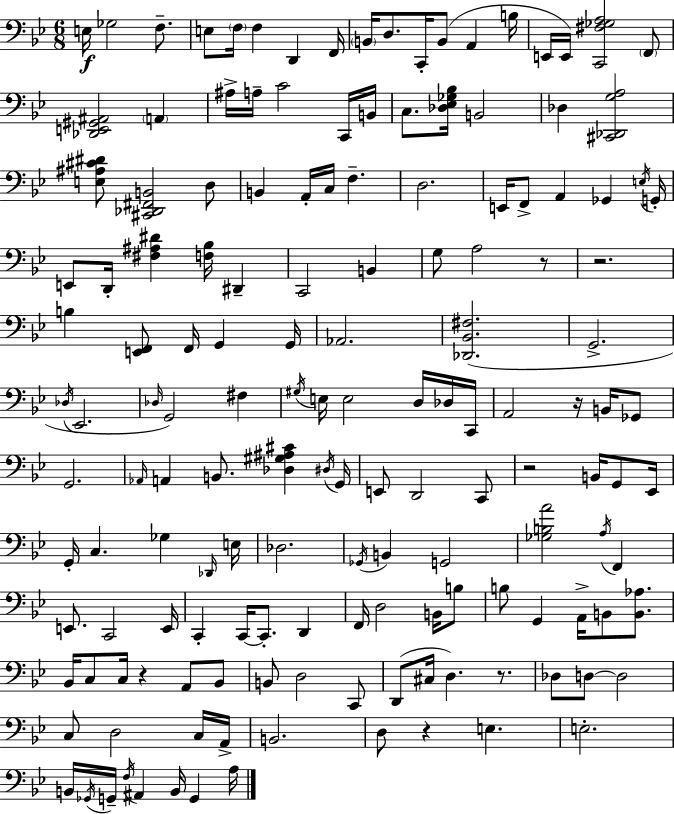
E3/s Gb3/h F3/e. E3/e F3/s F3/q D2/q F2/s B2/s D3/e. C2/s B2/e A2/q B3/s E2/s E2/s [C2,F#3,Gb3,A3]/h F2/e [Db2,E2,G#2,A#2]/h A2/q A#3/s A3/s C4/h C2/s B2/s C3/e. [Db3,Eb3,Gb3,Bb3]/s B2/h Db3/q [C#2,Db2,G3,A3]/h [E3,A#3,C#4,D#4]/e [C#2,Db2,F#2,B2]/h D3/e B2/q A2/s C3/s F3/q. D3/h. E2/s F2/e A2/q Gb2/q {E3/s} G2/s E2/e D2/s [F#3,A#3,D#4]/q [F3,Bb3]/s D#2/q C2/h B2/q G3/e A3/h R/e R/h. B3/q [E2,F2]/e F2/s G2/q G2/s Ab2/h. [Db2,Bb2,F#3]/h. G2/h. {Db3/s} Eb2/h. {Db3/s} G2/h F#3/q {G#3/s} E3/s E3/h D3/s Db3/s C2/s A2/h R/s B2/s Gb2/e G2/h. {Ab2/s} A2/q B2/e. [Db3,G#3,A#3,C#4]/q {D#3/s} G2/s E2/e D2/h C2/e R/h B2/s G2/e Eb2/s G2/s C3/q. Gb3/q {Db2/s} E3/s Db3/h. {Gb2/s} B2/q G2/h [Gb3,B3,A4]/h {A3/s} F2/q E2/e. C2/h E2/s C2/q C2/s C2/e. D2/q F2/s D3/h B2/s B3/e B3/e G2/q A2/s B2/e [B2,Ab3]/e. Bb2/s C3/e C3/s R/q A2/e Bb2/e B2/e D3/h C2/e D2/e C#3/s D3/q. R/e. Db3/e D3/e D3/h C3/e D3/h C3/s A2/s B2/h. D3/e R/q E3/q. E3/h. B2/s {Gb2/s} G2/s {F3/s} A#2/q B2/s G2/q A3/s